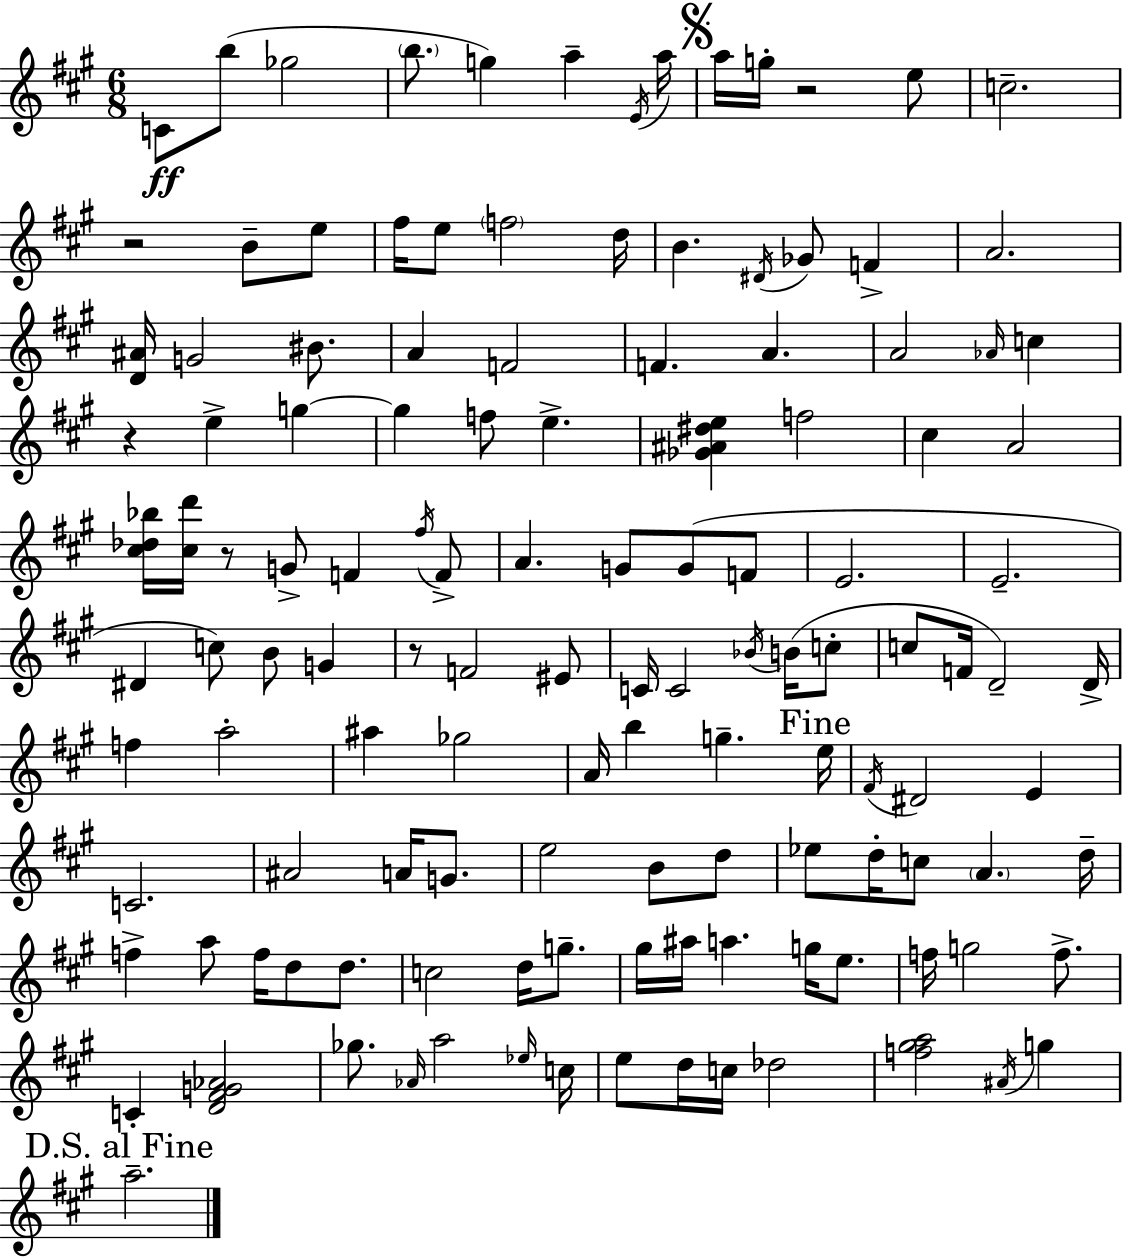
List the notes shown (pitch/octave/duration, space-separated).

C4/e B5/e Gb5/h B5/e. G5/q A5/q {E4/s} A5/s A5/s G5/s R/h E5/e C5/h. R/h B4/e E5/e F#5/s E5/e F5/h D5/s B4/q. {D#4/s} Gb4/e F4/q A4/h. [D4,A#4]/s G4/h B#4/e. A4/q F4/h F4/q. A4/q. A4/h {Ab4/s} C5/q R/q E5/q G5/q G5/q F5/e E5/q. [Gb4,A#4,D#5,E5]/q F5/h C#5/q A4/h [C#5,Db5,Bb5]/s [C#5,D6]/s R/e G4/e F4/q {F#5/s} F4/e A4/q. G4/e G4/e F4/e E4/h. E4/h. D#4/q C5/e B4/e G4/q R/e F4/h E#4/e C4/s C4/h {Bb4/s} B4/s C5/e C5/e F4/s D4/h D4/s F5/q A5/h A#5/q Gb5/h A4/s B5/q G5/q. E5/s {F#4/s} D#4/h E4/q C4/h. A#4/h A4/s G4/e. E5/h B4/e D5/e Eb5/e D5/s C5/e A4/q. D5/s F5/q A5/e F5/s D5/e D5/e. C5/h D5/s G5/e. G#5/s A#5/s A5/q. G5/s E5/e. F5/s G5/h F5/e. C4/q [D4,F#4,G4,Ab4]/h Gb5/e. {Ab4/s} A5/h {Eb5/s} C5/s E5/e D5/s C5/s Db5/h [F5,G#5,A5]/h {A#4/s} G5/q A5/h.